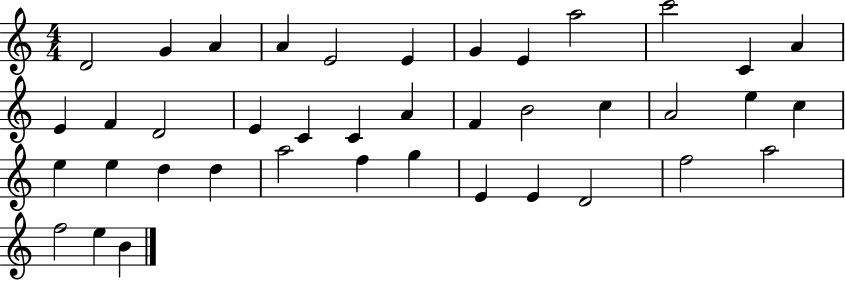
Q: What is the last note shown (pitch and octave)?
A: B4